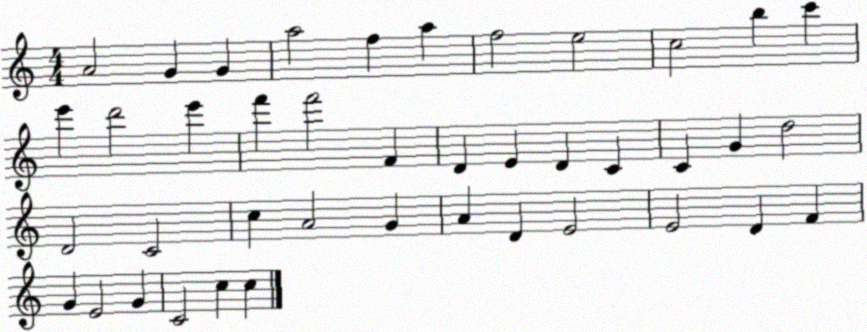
X:1
T:
M:4/4
L:1/8
K:C
A4 G2 G2 | a4 f2 a2 | f4 e4 | c4 b2 c'2 |
e'2 d'4 e'2 | f'2 f'4 F2 | D2 E2 D2 C2 | C2 G2 d4 |
D4 C4 | c2 A4 G2 | A2 D2 E4 | E4 D2 F2 |
G2 E4 G2 | C4 c2 c2 |]